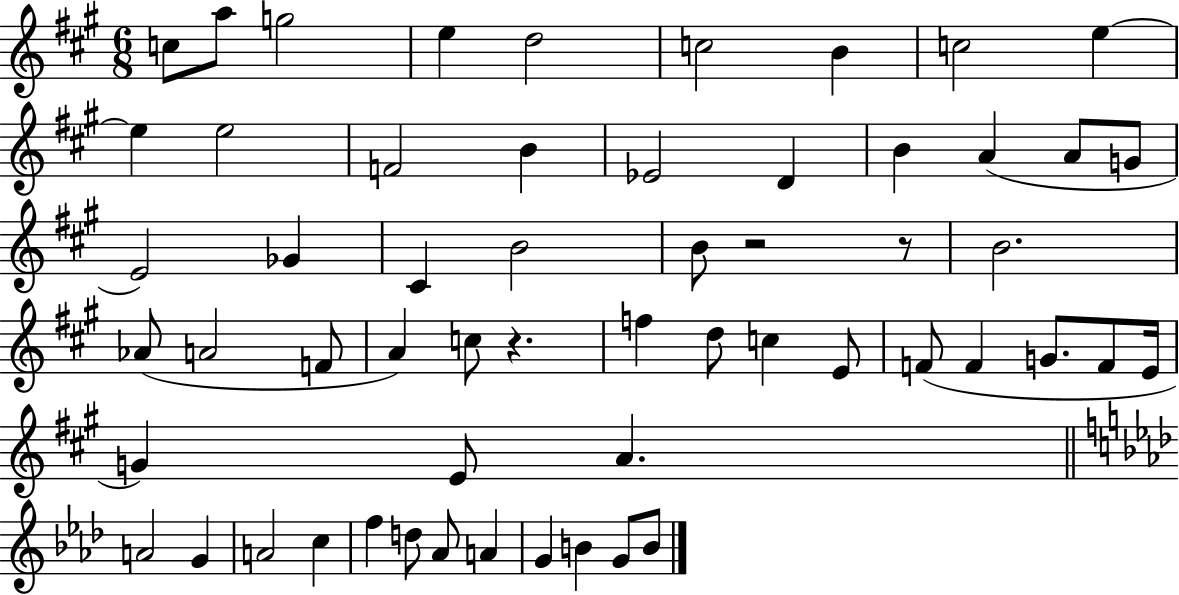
C5/e A5/e G5/h E5/q D5/h C5/h B4/q C5/h E5/q E5/q E5/h F4/h B4/q Eb4/h D4/q B4/q A4/q A4/e G4/e E4/h Gb4/q C#4/q B4/h B4/e R/h R/e B4/h. Ab4/e A4/h F4/e A4/q C5/e R/q. F5/q D5/e C5/q E4/e F4/e F4/q G4/e. F4/e E4/s G4/q E4/e A4/q. A4/h G4/q A4/h C5/q F5/q D5/e Ab4/e A4/q G4/q B4/q G4/e B4/e